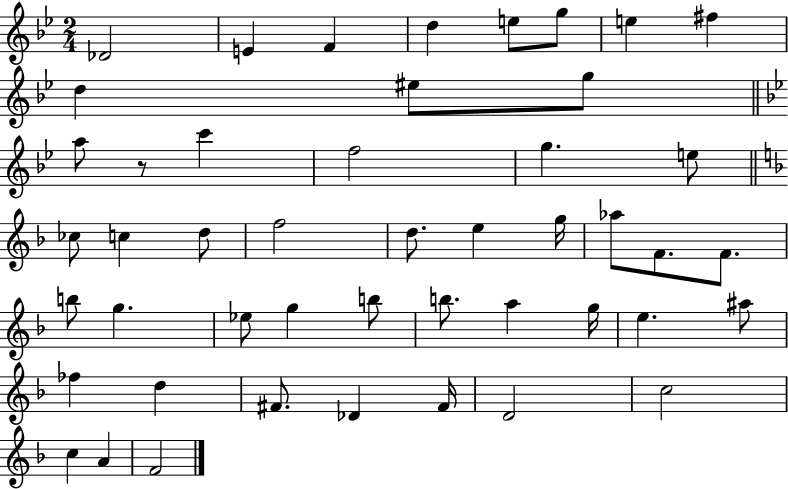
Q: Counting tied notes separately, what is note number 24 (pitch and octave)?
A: Ab5